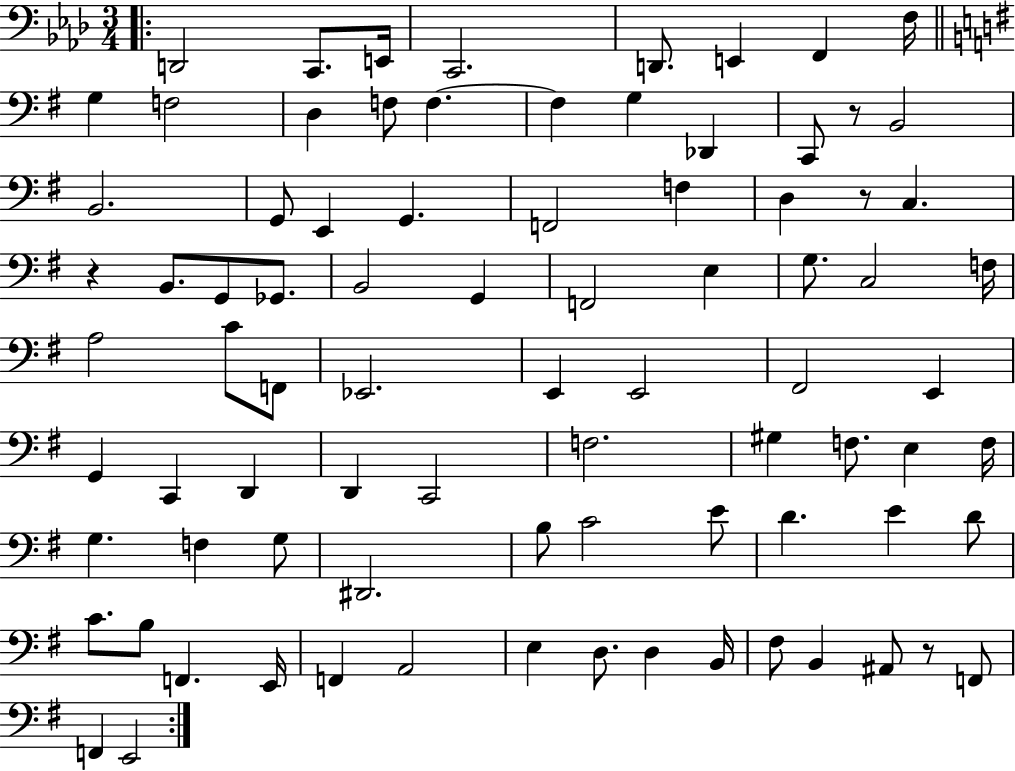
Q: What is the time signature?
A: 3/4